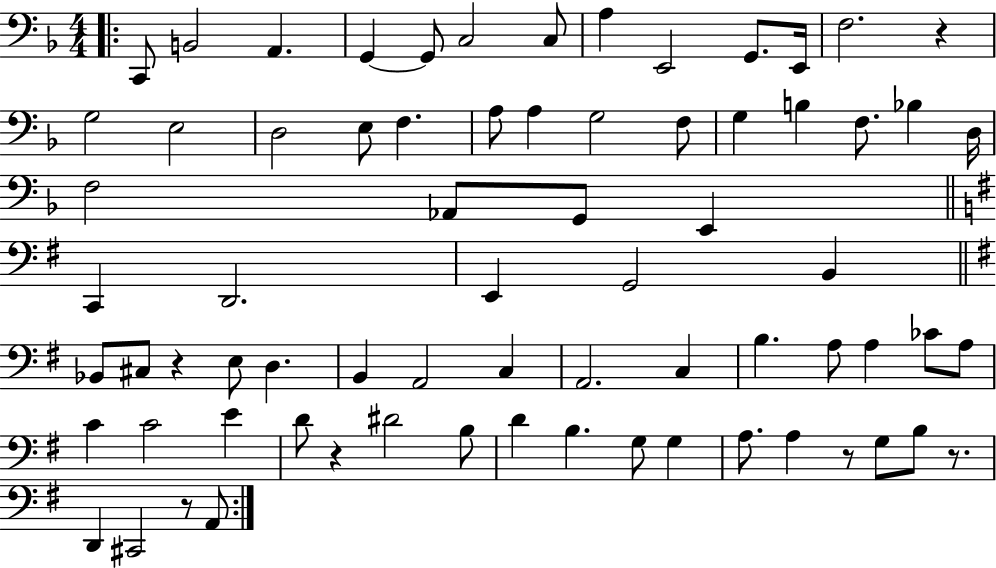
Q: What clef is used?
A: bass